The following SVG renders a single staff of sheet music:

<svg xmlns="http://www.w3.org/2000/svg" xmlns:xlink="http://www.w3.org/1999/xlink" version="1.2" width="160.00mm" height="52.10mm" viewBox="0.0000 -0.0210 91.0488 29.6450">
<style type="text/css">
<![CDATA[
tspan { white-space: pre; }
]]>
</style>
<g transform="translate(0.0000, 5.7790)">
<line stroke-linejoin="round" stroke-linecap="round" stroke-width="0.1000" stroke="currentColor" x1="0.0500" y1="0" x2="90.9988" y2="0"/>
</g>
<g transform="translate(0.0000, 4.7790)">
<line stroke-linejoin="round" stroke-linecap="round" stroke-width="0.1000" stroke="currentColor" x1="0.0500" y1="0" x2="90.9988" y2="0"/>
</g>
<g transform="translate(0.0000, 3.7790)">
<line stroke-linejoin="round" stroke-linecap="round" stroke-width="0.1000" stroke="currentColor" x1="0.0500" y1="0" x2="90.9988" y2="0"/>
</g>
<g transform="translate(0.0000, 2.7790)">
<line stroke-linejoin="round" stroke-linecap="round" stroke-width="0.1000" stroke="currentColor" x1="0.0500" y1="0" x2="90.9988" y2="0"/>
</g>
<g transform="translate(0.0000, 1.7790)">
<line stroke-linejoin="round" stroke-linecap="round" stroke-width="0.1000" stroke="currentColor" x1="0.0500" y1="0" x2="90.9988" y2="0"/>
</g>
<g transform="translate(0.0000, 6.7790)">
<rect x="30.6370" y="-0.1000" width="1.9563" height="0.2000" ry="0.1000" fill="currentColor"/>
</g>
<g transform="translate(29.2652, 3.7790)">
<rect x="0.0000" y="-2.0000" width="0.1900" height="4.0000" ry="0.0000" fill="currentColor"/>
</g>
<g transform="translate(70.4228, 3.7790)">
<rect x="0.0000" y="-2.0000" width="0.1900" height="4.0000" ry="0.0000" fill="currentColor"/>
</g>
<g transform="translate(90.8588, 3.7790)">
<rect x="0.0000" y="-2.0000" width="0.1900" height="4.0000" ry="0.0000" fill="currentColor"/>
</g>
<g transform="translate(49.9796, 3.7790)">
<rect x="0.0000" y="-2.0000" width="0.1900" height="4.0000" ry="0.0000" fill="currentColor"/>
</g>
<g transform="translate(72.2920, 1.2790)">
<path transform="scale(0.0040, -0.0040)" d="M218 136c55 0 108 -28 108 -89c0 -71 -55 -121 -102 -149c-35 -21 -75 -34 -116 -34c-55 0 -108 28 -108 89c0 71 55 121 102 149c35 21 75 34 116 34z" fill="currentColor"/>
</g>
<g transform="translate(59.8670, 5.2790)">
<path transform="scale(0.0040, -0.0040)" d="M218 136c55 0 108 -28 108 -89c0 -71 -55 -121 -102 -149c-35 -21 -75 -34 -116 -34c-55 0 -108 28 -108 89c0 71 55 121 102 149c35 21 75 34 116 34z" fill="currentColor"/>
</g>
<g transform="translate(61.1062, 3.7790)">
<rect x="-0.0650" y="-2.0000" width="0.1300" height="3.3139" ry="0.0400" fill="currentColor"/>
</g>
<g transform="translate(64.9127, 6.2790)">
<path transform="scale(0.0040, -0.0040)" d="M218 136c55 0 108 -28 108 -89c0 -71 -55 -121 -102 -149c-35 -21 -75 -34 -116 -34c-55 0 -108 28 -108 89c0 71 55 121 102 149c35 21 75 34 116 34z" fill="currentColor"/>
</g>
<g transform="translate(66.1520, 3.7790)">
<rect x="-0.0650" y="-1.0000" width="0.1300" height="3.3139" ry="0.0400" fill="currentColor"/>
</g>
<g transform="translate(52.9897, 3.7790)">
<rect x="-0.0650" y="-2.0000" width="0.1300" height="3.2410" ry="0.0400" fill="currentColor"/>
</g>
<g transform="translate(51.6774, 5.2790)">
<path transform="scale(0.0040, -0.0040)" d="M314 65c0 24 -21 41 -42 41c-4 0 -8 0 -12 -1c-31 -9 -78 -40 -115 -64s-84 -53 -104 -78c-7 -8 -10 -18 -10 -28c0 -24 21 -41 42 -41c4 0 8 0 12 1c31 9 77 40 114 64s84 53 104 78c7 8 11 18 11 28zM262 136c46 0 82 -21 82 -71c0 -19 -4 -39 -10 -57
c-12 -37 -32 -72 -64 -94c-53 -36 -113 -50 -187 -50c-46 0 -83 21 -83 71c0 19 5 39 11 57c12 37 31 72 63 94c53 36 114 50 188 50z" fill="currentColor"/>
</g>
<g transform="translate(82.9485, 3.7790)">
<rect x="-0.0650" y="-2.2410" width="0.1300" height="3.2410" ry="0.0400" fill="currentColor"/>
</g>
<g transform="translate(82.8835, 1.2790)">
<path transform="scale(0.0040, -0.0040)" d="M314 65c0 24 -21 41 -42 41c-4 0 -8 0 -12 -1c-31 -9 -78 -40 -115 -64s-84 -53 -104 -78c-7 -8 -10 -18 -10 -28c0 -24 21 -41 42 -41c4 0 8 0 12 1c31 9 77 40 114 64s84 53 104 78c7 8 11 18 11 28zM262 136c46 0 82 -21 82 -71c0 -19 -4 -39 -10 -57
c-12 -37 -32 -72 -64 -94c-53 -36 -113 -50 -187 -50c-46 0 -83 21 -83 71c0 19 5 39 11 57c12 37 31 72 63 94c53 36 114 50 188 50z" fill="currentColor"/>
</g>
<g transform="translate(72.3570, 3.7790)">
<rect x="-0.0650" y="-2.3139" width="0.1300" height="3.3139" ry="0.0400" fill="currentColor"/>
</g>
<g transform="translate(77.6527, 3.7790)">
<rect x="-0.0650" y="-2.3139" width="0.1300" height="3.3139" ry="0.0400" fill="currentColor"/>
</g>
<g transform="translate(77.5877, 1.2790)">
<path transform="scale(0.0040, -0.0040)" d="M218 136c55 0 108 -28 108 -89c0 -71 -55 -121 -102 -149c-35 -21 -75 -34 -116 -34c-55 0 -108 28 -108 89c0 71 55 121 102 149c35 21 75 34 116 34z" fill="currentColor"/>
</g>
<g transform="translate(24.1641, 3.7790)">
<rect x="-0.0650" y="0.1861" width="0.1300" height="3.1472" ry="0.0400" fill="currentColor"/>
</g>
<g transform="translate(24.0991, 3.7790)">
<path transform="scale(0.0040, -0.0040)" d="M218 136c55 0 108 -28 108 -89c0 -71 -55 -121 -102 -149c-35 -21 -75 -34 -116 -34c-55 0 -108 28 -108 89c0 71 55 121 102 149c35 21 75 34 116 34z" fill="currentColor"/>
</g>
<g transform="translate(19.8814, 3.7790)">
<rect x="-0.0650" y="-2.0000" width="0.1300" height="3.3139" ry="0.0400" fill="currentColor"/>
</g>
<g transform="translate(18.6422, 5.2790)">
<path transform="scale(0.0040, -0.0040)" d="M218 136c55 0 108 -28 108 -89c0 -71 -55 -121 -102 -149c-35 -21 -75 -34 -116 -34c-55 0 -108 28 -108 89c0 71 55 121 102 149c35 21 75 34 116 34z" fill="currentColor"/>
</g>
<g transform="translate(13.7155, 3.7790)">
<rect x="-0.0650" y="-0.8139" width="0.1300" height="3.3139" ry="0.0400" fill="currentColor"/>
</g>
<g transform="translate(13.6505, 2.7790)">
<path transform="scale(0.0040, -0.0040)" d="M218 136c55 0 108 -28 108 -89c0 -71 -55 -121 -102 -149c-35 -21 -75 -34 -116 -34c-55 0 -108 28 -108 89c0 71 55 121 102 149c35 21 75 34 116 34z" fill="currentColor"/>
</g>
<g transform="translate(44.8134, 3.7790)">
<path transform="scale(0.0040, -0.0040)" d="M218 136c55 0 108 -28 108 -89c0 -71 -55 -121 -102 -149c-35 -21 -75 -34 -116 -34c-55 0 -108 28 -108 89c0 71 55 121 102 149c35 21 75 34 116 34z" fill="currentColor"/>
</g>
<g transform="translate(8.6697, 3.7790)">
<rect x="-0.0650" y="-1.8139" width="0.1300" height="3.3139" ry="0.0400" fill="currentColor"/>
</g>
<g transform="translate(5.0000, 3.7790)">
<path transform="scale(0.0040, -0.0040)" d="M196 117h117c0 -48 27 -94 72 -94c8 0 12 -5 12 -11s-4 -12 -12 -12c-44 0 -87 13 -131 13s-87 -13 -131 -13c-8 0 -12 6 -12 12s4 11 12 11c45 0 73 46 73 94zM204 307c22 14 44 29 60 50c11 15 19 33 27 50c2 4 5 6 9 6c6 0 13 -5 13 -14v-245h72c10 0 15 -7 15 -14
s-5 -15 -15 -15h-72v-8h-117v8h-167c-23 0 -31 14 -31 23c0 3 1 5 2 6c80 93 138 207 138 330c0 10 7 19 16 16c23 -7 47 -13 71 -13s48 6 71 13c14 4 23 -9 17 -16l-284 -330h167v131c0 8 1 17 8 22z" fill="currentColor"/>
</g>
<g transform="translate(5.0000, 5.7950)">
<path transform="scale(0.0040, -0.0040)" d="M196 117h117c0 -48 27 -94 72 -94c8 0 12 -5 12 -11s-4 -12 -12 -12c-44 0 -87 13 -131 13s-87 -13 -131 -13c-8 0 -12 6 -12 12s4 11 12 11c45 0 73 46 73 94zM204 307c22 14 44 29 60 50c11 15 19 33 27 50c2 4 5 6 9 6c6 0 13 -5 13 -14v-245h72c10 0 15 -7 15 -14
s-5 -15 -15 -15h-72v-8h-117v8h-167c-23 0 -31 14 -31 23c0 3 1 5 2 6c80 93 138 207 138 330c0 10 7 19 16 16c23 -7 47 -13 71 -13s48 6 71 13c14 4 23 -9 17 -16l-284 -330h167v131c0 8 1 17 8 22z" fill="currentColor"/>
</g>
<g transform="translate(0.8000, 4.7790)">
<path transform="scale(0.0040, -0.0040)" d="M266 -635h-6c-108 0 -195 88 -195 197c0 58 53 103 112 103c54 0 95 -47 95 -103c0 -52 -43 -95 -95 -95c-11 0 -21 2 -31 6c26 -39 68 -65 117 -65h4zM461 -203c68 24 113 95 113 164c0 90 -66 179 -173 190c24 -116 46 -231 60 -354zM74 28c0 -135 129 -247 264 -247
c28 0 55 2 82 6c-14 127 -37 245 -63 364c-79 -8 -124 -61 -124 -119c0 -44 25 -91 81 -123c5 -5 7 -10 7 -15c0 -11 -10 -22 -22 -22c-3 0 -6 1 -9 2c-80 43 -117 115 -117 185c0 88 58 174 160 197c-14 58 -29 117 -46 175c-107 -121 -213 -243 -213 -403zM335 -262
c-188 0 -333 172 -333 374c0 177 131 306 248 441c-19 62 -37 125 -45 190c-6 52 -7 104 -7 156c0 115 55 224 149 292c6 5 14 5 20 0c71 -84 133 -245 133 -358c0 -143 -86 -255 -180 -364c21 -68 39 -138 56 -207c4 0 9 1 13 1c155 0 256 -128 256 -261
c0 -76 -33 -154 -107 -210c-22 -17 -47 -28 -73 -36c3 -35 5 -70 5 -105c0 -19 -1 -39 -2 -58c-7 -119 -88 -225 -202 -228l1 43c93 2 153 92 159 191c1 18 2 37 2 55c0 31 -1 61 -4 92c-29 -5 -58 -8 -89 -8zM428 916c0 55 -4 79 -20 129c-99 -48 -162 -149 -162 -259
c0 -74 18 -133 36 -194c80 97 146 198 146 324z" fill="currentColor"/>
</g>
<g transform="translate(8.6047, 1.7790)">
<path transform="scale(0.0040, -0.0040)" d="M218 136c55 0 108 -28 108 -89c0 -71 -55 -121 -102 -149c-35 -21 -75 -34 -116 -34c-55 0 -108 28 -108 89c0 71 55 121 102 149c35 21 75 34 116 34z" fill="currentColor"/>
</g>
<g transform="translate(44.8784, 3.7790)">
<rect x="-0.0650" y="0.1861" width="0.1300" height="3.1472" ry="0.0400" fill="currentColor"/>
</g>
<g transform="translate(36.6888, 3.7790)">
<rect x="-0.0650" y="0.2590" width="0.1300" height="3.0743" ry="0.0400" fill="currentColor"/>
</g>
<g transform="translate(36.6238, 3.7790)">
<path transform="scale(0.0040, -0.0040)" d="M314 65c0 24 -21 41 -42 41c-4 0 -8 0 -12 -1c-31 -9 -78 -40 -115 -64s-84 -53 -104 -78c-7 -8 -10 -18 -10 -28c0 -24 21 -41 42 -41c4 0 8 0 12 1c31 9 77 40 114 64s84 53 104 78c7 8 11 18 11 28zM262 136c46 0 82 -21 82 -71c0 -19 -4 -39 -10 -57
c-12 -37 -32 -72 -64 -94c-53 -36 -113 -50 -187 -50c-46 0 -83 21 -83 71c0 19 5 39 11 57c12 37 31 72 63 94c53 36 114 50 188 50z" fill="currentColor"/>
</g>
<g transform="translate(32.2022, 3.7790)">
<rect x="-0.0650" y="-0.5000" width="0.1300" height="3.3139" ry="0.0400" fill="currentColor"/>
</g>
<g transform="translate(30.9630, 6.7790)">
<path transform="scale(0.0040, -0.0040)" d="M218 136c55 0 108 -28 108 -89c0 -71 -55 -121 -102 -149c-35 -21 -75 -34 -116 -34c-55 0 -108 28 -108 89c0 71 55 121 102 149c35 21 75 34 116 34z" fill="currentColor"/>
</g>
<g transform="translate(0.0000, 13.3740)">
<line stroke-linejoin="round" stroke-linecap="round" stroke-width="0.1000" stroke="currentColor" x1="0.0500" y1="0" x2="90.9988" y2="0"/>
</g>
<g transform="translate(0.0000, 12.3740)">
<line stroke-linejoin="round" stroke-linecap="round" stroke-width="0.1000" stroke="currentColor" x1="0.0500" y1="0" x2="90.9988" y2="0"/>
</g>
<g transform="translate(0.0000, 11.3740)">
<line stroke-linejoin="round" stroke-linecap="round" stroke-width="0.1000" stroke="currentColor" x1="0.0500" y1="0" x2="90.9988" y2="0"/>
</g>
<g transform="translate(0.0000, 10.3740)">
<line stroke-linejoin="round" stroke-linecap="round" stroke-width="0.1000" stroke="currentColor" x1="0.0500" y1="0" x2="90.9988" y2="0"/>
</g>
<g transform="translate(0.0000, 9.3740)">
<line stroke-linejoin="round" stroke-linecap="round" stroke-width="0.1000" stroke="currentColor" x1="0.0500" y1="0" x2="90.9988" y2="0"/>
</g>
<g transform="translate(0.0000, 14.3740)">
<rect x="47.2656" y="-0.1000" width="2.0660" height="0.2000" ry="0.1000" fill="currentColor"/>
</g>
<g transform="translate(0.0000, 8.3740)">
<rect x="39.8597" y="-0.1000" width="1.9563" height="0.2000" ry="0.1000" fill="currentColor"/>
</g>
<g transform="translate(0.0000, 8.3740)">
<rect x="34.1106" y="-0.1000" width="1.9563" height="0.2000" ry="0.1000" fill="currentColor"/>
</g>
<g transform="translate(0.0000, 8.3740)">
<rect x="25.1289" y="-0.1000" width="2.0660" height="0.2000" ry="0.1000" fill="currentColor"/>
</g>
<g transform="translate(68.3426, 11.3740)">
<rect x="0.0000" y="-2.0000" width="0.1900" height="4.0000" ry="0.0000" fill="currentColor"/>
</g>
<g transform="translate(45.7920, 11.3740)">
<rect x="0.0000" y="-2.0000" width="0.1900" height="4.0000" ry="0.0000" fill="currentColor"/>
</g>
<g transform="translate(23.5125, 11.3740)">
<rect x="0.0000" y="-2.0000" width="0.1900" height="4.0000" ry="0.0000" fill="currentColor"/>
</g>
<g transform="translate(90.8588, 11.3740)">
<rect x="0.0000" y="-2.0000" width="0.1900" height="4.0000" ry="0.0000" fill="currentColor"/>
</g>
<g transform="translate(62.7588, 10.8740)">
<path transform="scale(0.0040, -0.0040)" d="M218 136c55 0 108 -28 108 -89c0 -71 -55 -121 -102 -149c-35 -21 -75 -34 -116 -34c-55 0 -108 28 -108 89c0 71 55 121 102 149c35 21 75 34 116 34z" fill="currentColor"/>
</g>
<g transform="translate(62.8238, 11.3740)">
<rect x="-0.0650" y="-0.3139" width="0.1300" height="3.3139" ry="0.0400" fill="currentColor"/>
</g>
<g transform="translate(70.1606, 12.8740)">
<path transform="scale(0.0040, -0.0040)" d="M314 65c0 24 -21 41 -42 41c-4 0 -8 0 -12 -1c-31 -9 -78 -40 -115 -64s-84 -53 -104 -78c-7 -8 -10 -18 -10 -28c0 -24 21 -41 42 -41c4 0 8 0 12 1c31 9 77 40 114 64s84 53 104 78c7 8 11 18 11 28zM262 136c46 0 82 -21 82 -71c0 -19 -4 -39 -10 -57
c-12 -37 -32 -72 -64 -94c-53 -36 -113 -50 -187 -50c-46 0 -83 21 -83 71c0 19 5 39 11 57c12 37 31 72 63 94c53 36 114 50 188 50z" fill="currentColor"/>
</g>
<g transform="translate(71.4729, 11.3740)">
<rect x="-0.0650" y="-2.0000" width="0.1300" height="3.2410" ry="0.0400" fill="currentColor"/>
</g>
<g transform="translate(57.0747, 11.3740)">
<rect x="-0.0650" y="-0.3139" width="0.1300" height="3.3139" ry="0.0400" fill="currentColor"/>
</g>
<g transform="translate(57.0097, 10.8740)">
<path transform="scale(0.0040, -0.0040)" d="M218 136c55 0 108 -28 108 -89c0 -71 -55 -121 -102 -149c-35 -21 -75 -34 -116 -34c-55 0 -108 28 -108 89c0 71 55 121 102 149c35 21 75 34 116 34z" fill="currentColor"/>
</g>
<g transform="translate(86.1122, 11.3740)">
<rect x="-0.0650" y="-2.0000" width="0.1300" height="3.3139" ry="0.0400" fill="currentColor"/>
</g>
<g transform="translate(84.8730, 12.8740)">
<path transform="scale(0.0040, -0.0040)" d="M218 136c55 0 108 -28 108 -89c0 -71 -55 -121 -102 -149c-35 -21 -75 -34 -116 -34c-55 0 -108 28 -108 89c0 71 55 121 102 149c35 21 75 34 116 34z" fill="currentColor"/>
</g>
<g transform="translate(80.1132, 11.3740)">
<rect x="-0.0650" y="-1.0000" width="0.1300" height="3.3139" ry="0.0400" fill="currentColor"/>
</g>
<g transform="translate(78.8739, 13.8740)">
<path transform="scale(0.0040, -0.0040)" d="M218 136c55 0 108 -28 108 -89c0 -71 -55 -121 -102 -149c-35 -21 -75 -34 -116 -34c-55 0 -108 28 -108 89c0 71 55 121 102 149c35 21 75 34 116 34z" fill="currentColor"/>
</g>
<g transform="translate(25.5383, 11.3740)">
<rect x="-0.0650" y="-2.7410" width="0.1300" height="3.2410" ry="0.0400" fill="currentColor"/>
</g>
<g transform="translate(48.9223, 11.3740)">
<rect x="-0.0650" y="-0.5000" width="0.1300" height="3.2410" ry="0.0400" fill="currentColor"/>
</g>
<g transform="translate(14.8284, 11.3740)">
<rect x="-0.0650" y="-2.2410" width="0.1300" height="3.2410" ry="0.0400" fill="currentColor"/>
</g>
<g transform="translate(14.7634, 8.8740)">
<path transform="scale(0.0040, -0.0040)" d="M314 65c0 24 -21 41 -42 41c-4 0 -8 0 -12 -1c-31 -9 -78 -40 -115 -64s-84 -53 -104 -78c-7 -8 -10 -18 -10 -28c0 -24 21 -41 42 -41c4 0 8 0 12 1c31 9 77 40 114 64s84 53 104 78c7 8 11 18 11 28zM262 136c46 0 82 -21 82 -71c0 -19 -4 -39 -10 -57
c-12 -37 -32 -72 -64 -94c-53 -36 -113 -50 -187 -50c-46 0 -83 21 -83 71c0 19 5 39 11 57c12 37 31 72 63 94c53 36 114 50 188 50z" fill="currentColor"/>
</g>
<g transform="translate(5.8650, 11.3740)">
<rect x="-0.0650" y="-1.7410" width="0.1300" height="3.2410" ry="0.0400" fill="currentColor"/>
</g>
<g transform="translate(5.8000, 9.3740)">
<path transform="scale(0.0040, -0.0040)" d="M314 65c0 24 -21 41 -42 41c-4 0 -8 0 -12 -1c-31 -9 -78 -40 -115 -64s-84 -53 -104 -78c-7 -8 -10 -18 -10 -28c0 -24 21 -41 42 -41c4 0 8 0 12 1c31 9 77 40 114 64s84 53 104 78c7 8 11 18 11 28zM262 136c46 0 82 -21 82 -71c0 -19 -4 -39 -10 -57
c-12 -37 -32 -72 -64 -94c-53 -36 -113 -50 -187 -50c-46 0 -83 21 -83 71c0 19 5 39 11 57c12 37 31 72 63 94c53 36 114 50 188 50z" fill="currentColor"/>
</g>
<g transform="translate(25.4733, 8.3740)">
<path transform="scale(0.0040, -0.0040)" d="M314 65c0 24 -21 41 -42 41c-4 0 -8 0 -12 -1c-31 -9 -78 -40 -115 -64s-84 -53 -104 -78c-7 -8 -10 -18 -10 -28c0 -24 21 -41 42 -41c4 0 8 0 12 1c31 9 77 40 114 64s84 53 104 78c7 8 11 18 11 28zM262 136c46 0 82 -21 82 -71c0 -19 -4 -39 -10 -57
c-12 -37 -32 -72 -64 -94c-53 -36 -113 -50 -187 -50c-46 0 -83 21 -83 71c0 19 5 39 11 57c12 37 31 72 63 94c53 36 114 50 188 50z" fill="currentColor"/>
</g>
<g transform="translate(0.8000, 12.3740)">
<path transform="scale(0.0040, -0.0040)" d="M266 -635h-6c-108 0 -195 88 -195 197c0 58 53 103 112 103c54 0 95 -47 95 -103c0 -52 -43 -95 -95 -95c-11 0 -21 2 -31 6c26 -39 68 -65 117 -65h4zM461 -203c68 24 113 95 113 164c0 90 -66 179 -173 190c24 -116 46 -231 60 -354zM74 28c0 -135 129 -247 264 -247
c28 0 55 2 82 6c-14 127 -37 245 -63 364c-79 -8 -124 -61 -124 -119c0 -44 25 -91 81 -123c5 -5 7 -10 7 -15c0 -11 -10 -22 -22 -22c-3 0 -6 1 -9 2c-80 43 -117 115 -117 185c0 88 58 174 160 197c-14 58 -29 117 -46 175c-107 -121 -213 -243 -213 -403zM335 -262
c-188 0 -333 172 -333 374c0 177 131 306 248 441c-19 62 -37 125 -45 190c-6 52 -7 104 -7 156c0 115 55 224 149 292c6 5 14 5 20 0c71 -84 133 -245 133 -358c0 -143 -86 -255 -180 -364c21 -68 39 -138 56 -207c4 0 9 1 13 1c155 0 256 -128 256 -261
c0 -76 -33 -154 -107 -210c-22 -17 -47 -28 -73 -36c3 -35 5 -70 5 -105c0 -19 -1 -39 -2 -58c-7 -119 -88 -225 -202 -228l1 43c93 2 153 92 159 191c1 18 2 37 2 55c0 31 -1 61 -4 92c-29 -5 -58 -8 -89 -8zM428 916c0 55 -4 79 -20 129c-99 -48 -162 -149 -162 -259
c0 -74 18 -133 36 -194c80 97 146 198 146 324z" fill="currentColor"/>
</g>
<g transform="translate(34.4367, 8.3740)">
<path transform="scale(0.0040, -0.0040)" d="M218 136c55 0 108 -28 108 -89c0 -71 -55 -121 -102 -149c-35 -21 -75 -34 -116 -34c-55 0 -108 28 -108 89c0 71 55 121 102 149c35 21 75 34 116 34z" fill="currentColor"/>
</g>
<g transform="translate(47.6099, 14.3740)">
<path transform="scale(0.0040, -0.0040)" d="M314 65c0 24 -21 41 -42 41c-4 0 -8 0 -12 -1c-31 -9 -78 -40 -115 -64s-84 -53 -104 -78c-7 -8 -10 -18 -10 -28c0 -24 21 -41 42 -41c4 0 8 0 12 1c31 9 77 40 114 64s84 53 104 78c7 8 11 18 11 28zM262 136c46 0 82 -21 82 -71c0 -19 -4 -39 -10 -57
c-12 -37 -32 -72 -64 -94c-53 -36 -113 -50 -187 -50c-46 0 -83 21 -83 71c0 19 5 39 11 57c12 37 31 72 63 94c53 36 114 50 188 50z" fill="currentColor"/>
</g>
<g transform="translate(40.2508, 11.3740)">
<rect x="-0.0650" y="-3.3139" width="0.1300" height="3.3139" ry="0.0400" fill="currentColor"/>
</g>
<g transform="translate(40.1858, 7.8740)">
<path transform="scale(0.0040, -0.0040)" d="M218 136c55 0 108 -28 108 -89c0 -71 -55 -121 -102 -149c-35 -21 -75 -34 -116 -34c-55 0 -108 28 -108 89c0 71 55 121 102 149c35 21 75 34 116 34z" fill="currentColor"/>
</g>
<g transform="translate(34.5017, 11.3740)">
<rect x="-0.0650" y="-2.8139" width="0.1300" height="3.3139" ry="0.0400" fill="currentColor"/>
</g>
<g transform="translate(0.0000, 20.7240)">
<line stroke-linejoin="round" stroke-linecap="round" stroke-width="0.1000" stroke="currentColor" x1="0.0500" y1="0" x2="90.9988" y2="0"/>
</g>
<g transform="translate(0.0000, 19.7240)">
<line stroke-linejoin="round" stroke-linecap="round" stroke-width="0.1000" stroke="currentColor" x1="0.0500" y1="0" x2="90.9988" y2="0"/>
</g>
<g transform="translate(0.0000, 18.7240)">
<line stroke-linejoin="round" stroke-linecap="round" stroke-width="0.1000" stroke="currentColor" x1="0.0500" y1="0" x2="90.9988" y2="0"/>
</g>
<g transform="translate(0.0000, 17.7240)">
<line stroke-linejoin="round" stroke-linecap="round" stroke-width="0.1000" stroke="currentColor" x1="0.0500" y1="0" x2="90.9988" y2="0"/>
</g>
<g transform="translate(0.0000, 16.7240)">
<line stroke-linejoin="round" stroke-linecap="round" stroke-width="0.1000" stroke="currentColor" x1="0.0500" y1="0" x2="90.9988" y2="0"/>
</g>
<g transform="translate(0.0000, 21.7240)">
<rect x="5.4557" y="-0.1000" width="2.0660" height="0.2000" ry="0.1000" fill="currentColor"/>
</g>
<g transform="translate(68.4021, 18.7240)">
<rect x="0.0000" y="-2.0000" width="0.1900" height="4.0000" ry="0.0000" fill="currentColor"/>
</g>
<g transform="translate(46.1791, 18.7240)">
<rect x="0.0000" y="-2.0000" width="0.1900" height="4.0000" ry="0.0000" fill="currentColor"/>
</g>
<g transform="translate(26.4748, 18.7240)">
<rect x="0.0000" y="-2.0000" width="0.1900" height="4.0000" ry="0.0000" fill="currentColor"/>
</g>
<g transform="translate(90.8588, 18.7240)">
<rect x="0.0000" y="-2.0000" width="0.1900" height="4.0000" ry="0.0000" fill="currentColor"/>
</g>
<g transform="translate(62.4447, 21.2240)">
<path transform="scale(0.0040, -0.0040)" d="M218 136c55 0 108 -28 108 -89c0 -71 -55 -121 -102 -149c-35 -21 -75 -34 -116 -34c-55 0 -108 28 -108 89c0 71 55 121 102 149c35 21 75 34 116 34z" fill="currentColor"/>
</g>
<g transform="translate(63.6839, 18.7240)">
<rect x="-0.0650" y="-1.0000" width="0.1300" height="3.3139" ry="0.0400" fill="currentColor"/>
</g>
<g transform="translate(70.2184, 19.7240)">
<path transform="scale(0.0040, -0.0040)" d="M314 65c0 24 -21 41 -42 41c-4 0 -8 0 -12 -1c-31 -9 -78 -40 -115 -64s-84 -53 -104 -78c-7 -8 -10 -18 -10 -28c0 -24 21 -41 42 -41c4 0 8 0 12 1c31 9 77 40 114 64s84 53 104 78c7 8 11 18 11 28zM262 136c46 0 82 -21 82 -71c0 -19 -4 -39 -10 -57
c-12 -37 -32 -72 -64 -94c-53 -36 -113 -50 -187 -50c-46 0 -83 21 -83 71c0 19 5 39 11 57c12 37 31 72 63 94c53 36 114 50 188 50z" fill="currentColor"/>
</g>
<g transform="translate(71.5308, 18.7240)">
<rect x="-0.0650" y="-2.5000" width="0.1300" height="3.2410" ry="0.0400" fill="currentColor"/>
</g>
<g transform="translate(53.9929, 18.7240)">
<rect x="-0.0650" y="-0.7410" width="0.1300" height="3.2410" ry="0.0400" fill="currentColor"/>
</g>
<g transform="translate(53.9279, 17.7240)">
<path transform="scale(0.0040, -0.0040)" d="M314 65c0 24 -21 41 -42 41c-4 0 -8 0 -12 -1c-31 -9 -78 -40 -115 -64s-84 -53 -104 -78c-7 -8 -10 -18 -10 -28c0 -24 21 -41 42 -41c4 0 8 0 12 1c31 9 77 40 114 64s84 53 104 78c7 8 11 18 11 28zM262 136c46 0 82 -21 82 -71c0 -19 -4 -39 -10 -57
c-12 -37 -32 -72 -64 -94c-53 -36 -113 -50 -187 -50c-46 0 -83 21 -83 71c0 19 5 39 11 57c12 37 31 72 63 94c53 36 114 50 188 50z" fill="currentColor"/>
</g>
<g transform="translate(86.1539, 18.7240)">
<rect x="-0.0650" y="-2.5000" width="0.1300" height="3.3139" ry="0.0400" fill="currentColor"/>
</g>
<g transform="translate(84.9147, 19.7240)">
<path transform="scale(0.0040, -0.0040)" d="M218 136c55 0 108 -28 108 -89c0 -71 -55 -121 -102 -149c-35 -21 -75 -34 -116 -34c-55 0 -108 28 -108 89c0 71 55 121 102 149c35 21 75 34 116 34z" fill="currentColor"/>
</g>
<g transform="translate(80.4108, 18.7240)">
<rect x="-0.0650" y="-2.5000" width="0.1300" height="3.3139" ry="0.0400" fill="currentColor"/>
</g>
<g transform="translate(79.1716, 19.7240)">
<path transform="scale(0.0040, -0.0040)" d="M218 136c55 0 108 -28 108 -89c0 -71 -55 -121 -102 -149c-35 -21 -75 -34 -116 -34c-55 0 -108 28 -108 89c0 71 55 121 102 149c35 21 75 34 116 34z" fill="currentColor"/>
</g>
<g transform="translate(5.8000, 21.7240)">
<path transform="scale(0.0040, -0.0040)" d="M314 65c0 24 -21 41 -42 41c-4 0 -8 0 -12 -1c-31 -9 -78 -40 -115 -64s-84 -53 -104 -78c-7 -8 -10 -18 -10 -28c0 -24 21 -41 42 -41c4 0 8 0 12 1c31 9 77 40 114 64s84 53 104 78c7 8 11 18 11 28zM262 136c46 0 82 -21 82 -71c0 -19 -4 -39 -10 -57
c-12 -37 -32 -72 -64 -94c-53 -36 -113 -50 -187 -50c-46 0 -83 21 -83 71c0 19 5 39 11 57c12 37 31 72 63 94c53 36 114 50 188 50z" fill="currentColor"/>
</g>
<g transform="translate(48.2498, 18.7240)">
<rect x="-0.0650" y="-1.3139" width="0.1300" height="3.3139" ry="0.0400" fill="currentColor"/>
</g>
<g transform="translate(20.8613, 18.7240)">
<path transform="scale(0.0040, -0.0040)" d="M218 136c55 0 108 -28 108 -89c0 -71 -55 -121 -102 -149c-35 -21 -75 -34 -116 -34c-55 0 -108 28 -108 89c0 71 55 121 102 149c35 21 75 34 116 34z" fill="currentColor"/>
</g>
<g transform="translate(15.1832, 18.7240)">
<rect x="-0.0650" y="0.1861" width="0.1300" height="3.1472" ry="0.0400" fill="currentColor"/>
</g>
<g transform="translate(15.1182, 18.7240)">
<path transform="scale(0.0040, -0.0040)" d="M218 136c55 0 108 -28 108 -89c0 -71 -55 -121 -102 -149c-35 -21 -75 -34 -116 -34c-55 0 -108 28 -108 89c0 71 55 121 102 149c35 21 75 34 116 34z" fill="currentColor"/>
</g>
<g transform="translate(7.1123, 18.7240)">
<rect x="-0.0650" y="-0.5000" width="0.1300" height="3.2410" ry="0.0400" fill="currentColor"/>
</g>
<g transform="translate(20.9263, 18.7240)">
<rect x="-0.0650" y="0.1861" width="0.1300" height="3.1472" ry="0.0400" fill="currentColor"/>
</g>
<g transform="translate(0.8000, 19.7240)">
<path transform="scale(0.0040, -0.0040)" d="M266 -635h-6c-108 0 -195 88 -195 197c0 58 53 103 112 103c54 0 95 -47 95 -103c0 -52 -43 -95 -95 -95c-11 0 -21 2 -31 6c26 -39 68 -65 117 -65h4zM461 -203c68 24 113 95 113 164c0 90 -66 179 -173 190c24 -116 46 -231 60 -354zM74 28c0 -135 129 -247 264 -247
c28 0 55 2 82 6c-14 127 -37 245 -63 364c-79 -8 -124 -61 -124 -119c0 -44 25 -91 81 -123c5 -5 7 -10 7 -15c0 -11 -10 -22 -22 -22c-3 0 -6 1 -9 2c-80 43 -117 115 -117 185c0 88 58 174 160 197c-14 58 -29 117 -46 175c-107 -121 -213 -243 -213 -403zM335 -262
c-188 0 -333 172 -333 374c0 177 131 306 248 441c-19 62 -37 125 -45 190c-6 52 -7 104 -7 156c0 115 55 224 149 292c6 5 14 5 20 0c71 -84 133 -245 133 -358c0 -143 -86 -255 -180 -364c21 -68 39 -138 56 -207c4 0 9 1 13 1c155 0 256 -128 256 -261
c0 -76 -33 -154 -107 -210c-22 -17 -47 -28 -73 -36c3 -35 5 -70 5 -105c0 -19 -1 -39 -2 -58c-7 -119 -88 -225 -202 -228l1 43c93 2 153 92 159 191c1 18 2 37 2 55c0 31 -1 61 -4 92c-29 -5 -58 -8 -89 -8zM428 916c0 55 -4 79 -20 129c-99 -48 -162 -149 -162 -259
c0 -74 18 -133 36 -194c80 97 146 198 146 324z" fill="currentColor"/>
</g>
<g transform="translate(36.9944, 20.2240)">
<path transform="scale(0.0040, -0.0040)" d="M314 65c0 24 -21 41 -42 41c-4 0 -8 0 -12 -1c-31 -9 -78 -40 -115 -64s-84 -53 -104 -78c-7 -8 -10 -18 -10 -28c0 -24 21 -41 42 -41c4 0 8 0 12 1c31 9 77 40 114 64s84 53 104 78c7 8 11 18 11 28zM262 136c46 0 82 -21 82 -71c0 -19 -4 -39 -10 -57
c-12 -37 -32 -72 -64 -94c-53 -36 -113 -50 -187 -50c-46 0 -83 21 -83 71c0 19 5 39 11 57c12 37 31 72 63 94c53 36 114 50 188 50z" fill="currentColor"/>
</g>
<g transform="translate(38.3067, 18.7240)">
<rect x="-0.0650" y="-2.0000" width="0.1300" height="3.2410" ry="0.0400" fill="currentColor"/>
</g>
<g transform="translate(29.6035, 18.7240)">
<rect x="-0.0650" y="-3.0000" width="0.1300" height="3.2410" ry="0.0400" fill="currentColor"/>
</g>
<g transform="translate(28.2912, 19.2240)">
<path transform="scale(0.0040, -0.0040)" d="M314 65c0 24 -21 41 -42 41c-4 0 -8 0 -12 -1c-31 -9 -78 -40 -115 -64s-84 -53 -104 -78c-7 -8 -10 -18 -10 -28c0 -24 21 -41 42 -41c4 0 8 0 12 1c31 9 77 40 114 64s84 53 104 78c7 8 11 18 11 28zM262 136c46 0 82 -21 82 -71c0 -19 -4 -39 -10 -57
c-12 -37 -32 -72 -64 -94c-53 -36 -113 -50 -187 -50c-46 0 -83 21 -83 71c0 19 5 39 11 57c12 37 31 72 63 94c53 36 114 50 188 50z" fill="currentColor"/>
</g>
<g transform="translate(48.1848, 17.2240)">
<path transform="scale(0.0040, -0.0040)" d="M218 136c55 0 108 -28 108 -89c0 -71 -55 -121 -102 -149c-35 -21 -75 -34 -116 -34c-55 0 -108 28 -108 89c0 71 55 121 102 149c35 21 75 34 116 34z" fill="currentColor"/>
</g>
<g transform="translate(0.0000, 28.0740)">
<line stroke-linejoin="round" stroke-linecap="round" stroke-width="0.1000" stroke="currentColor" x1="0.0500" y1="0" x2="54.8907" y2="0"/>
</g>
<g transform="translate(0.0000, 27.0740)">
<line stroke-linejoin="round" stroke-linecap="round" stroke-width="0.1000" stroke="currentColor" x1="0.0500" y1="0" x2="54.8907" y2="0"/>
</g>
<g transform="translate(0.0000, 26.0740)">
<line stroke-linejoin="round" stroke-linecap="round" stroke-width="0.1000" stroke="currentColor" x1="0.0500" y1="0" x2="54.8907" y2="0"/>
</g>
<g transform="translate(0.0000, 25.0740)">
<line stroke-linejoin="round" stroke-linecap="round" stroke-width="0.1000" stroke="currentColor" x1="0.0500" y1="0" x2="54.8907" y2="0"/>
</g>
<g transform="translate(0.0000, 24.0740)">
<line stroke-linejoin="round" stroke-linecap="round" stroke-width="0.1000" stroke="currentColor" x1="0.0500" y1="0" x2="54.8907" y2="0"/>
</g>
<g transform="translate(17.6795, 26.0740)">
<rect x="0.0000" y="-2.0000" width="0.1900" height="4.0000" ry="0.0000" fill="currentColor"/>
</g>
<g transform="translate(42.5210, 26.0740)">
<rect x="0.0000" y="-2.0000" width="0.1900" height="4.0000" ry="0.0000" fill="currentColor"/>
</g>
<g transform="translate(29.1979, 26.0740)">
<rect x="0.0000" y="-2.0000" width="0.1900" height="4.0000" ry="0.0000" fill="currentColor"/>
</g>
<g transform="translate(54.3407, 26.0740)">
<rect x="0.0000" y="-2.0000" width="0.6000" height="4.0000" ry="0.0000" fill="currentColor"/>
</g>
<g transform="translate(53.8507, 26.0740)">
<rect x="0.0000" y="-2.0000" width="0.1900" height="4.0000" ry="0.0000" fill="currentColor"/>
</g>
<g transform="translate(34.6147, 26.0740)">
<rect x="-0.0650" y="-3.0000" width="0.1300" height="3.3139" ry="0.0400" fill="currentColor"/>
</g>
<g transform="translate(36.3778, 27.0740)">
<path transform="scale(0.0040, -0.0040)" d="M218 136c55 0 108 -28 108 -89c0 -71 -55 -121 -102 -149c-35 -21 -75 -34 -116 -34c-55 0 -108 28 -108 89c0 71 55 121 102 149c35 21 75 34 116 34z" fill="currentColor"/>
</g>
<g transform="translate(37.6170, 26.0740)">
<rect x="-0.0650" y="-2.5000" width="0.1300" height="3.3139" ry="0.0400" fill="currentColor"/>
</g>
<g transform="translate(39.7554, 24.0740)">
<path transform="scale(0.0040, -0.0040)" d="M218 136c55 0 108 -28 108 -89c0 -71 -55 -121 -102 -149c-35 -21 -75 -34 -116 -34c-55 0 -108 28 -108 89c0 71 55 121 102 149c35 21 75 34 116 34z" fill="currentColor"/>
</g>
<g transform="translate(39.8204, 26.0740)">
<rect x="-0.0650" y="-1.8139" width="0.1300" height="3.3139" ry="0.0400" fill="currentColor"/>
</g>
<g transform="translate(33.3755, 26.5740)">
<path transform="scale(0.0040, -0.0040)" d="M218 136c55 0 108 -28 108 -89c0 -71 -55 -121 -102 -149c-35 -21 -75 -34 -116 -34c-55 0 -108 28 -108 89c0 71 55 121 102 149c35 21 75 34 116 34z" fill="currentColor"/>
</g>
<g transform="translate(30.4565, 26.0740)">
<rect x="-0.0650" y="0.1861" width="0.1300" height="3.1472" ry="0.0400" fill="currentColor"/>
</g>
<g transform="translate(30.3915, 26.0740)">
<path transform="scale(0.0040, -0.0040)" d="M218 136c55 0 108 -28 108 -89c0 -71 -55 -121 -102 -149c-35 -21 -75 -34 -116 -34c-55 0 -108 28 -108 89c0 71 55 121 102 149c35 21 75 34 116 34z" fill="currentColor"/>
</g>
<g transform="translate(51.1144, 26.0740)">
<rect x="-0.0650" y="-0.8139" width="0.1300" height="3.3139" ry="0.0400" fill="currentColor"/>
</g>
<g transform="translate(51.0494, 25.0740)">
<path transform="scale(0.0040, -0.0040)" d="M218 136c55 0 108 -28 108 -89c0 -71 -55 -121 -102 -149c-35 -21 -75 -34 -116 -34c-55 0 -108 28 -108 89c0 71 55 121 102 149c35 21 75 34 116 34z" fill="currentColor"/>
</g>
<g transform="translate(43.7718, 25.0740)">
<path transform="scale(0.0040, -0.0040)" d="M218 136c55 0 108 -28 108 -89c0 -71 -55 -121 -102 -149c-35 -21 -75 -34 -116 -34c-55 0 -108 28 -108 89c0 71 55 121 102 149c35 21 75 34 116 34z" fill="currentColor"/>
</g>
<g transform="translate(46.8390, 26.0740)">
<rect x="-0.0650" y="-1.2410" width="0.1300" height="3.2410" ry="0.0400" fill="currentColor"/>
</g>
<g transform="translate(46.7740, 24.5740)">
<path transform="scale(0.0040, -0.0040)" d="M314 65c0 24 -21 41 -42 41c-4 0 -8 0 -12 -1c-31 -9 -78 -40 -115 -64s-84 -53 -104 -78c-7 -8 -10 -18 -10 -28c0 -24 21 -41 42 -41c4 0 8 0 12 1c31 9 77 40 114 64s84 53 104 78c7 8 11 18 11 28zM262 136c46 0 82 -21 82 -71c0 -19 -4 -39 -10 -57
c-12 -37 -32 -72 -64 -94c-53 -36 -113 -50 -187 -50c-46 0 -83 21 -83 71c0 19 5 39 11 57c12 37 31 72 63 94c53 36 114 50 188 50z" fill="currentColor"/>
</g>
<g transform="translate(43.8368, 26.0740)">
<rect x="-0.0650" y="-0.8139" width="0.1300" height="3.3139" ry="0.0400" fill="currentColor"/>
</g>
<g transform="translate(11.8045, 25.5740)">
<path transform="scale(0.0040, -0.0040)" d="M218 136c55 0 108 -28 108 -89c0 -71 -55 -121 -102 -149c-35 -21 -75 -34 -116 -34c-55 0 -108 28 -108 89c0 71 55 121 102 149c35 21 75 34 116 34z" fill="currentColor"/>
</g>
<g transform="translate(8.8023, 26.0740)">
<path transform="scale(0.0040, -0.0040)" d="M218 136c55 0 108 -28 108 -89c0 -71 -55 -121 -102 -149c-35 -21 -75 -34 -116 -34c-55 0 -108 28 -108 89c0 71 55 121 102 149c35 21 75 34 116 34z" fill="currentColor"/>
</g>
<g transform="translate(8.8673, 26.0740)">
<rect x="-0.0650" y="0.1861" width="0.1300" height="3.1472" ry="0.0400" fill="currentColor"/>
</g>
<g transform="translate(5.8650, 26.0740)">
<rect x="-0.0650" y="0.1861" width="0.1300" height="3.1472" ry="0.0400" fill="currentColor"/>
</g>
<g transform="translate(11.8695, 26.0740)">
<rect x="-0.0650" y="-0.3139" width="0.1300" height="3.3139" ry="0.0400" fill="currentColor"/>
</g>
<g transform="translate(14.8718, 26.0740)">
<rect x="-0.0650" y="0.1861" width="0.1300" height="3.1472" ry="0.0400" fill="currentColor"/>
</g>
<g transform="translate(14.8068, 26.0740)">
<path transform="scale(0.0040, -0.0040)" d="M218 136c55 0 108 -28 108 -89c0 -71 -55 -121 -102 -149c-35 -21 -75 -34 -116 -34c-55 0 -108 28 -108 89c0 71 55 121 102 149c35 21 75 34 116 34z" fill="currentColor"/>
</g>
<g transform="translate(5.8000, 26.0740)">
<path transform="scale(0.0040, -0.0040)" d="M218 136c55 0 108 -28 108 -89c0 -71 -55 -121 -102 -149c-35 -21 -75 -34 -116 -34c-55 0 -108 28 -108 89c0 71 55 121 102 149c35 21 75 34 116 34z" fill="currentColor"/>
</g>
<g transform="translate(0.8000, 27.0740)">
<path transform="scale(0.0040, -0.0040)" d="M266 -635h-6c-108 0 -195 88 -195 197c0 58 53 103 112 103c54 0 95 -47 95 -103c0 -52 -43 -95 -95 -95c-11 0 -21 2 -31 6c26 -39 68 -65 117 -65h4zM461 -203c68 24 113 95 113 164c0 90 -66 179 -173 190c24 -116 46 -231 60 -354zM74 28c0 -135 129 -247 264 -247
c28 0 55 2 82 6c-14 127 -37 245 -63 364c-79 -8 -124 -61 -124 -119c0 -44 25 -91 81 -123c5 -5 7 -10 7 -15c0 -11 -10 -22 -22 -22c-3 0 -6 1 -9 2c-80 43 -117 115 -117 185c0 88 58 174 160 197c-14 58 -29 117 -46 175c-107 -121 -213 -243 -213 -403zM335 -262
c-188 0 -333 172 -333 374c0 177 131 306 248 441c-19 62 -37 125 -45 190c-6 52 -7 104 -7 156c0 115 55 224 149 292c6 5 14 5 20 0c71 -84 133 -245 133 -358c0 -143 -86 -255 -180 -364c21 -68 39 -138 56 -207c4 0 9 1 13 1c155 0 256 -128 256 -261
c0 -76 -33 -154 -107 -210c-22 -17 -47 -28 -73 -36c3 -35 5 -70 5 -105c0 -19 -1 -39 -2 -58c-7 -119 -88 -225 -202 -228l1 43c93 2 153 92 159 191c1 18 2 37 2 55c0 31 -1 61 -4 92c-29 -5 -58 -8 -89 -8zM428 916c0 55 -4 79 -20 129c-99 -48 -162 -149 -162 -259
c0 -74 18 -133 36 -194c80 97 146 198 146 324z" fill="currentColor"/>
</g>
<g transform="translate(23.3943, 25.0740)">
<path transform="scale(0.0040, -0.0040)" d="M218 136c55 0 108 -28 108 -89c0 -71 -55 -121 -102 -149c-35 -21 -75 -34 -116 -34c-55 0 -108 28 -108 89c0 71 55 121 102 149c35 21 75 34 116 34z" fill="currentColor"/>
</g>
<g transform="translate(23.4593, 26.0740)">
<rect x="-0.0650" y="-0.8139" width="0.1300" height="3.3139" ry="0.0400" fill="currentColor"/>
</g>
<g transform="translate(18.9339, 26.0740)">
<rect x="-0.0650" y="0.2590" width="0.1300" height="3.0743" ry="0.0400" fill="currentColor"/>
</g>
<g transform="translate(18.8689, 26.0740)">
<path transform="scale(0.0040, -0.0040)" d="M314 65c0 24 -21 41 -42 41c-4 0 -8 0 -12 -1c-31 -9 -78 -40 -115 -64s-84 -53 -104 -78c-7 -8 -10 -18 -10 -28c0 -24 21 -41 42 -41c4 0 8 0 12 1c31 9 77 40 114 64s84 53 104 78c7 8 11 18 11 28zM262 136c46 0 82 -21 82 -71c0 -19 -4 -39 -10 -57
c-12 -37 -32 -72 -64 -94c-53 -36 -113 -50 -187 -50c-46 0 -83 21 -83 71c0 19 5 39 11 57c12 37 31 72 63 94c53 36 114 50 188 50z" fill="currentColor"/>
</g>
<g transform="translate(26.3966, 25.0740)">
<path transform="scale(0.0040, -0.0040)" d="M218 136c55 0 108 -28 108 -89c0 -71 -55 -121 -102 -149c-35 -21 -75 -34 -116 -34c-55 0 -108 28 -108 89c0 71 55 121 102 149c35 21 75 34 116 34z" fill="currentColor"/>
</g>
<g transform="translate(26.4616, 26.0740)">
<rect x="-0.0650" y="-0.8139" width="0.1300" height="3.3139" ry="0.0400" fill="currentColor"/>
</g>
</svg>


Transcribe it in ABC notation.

X:1
T:
M:4/4
L:1/8
K:C
f2 d2 F2 B2 | C2 B4 B2 | F4 F2 D2 | g2 g2 g4 |
f4 g4 | a4 a2 b2 | C4 c2 c2 | F4 D2 F2 |
C4 B2 B2 | A4 F4 | e2 d4 D2 | G4 G2 G2 |
B2 B2 c2 B2 | B4 d2 d2 | B2 A2 G2 f2 | d2 e4 d2 |]